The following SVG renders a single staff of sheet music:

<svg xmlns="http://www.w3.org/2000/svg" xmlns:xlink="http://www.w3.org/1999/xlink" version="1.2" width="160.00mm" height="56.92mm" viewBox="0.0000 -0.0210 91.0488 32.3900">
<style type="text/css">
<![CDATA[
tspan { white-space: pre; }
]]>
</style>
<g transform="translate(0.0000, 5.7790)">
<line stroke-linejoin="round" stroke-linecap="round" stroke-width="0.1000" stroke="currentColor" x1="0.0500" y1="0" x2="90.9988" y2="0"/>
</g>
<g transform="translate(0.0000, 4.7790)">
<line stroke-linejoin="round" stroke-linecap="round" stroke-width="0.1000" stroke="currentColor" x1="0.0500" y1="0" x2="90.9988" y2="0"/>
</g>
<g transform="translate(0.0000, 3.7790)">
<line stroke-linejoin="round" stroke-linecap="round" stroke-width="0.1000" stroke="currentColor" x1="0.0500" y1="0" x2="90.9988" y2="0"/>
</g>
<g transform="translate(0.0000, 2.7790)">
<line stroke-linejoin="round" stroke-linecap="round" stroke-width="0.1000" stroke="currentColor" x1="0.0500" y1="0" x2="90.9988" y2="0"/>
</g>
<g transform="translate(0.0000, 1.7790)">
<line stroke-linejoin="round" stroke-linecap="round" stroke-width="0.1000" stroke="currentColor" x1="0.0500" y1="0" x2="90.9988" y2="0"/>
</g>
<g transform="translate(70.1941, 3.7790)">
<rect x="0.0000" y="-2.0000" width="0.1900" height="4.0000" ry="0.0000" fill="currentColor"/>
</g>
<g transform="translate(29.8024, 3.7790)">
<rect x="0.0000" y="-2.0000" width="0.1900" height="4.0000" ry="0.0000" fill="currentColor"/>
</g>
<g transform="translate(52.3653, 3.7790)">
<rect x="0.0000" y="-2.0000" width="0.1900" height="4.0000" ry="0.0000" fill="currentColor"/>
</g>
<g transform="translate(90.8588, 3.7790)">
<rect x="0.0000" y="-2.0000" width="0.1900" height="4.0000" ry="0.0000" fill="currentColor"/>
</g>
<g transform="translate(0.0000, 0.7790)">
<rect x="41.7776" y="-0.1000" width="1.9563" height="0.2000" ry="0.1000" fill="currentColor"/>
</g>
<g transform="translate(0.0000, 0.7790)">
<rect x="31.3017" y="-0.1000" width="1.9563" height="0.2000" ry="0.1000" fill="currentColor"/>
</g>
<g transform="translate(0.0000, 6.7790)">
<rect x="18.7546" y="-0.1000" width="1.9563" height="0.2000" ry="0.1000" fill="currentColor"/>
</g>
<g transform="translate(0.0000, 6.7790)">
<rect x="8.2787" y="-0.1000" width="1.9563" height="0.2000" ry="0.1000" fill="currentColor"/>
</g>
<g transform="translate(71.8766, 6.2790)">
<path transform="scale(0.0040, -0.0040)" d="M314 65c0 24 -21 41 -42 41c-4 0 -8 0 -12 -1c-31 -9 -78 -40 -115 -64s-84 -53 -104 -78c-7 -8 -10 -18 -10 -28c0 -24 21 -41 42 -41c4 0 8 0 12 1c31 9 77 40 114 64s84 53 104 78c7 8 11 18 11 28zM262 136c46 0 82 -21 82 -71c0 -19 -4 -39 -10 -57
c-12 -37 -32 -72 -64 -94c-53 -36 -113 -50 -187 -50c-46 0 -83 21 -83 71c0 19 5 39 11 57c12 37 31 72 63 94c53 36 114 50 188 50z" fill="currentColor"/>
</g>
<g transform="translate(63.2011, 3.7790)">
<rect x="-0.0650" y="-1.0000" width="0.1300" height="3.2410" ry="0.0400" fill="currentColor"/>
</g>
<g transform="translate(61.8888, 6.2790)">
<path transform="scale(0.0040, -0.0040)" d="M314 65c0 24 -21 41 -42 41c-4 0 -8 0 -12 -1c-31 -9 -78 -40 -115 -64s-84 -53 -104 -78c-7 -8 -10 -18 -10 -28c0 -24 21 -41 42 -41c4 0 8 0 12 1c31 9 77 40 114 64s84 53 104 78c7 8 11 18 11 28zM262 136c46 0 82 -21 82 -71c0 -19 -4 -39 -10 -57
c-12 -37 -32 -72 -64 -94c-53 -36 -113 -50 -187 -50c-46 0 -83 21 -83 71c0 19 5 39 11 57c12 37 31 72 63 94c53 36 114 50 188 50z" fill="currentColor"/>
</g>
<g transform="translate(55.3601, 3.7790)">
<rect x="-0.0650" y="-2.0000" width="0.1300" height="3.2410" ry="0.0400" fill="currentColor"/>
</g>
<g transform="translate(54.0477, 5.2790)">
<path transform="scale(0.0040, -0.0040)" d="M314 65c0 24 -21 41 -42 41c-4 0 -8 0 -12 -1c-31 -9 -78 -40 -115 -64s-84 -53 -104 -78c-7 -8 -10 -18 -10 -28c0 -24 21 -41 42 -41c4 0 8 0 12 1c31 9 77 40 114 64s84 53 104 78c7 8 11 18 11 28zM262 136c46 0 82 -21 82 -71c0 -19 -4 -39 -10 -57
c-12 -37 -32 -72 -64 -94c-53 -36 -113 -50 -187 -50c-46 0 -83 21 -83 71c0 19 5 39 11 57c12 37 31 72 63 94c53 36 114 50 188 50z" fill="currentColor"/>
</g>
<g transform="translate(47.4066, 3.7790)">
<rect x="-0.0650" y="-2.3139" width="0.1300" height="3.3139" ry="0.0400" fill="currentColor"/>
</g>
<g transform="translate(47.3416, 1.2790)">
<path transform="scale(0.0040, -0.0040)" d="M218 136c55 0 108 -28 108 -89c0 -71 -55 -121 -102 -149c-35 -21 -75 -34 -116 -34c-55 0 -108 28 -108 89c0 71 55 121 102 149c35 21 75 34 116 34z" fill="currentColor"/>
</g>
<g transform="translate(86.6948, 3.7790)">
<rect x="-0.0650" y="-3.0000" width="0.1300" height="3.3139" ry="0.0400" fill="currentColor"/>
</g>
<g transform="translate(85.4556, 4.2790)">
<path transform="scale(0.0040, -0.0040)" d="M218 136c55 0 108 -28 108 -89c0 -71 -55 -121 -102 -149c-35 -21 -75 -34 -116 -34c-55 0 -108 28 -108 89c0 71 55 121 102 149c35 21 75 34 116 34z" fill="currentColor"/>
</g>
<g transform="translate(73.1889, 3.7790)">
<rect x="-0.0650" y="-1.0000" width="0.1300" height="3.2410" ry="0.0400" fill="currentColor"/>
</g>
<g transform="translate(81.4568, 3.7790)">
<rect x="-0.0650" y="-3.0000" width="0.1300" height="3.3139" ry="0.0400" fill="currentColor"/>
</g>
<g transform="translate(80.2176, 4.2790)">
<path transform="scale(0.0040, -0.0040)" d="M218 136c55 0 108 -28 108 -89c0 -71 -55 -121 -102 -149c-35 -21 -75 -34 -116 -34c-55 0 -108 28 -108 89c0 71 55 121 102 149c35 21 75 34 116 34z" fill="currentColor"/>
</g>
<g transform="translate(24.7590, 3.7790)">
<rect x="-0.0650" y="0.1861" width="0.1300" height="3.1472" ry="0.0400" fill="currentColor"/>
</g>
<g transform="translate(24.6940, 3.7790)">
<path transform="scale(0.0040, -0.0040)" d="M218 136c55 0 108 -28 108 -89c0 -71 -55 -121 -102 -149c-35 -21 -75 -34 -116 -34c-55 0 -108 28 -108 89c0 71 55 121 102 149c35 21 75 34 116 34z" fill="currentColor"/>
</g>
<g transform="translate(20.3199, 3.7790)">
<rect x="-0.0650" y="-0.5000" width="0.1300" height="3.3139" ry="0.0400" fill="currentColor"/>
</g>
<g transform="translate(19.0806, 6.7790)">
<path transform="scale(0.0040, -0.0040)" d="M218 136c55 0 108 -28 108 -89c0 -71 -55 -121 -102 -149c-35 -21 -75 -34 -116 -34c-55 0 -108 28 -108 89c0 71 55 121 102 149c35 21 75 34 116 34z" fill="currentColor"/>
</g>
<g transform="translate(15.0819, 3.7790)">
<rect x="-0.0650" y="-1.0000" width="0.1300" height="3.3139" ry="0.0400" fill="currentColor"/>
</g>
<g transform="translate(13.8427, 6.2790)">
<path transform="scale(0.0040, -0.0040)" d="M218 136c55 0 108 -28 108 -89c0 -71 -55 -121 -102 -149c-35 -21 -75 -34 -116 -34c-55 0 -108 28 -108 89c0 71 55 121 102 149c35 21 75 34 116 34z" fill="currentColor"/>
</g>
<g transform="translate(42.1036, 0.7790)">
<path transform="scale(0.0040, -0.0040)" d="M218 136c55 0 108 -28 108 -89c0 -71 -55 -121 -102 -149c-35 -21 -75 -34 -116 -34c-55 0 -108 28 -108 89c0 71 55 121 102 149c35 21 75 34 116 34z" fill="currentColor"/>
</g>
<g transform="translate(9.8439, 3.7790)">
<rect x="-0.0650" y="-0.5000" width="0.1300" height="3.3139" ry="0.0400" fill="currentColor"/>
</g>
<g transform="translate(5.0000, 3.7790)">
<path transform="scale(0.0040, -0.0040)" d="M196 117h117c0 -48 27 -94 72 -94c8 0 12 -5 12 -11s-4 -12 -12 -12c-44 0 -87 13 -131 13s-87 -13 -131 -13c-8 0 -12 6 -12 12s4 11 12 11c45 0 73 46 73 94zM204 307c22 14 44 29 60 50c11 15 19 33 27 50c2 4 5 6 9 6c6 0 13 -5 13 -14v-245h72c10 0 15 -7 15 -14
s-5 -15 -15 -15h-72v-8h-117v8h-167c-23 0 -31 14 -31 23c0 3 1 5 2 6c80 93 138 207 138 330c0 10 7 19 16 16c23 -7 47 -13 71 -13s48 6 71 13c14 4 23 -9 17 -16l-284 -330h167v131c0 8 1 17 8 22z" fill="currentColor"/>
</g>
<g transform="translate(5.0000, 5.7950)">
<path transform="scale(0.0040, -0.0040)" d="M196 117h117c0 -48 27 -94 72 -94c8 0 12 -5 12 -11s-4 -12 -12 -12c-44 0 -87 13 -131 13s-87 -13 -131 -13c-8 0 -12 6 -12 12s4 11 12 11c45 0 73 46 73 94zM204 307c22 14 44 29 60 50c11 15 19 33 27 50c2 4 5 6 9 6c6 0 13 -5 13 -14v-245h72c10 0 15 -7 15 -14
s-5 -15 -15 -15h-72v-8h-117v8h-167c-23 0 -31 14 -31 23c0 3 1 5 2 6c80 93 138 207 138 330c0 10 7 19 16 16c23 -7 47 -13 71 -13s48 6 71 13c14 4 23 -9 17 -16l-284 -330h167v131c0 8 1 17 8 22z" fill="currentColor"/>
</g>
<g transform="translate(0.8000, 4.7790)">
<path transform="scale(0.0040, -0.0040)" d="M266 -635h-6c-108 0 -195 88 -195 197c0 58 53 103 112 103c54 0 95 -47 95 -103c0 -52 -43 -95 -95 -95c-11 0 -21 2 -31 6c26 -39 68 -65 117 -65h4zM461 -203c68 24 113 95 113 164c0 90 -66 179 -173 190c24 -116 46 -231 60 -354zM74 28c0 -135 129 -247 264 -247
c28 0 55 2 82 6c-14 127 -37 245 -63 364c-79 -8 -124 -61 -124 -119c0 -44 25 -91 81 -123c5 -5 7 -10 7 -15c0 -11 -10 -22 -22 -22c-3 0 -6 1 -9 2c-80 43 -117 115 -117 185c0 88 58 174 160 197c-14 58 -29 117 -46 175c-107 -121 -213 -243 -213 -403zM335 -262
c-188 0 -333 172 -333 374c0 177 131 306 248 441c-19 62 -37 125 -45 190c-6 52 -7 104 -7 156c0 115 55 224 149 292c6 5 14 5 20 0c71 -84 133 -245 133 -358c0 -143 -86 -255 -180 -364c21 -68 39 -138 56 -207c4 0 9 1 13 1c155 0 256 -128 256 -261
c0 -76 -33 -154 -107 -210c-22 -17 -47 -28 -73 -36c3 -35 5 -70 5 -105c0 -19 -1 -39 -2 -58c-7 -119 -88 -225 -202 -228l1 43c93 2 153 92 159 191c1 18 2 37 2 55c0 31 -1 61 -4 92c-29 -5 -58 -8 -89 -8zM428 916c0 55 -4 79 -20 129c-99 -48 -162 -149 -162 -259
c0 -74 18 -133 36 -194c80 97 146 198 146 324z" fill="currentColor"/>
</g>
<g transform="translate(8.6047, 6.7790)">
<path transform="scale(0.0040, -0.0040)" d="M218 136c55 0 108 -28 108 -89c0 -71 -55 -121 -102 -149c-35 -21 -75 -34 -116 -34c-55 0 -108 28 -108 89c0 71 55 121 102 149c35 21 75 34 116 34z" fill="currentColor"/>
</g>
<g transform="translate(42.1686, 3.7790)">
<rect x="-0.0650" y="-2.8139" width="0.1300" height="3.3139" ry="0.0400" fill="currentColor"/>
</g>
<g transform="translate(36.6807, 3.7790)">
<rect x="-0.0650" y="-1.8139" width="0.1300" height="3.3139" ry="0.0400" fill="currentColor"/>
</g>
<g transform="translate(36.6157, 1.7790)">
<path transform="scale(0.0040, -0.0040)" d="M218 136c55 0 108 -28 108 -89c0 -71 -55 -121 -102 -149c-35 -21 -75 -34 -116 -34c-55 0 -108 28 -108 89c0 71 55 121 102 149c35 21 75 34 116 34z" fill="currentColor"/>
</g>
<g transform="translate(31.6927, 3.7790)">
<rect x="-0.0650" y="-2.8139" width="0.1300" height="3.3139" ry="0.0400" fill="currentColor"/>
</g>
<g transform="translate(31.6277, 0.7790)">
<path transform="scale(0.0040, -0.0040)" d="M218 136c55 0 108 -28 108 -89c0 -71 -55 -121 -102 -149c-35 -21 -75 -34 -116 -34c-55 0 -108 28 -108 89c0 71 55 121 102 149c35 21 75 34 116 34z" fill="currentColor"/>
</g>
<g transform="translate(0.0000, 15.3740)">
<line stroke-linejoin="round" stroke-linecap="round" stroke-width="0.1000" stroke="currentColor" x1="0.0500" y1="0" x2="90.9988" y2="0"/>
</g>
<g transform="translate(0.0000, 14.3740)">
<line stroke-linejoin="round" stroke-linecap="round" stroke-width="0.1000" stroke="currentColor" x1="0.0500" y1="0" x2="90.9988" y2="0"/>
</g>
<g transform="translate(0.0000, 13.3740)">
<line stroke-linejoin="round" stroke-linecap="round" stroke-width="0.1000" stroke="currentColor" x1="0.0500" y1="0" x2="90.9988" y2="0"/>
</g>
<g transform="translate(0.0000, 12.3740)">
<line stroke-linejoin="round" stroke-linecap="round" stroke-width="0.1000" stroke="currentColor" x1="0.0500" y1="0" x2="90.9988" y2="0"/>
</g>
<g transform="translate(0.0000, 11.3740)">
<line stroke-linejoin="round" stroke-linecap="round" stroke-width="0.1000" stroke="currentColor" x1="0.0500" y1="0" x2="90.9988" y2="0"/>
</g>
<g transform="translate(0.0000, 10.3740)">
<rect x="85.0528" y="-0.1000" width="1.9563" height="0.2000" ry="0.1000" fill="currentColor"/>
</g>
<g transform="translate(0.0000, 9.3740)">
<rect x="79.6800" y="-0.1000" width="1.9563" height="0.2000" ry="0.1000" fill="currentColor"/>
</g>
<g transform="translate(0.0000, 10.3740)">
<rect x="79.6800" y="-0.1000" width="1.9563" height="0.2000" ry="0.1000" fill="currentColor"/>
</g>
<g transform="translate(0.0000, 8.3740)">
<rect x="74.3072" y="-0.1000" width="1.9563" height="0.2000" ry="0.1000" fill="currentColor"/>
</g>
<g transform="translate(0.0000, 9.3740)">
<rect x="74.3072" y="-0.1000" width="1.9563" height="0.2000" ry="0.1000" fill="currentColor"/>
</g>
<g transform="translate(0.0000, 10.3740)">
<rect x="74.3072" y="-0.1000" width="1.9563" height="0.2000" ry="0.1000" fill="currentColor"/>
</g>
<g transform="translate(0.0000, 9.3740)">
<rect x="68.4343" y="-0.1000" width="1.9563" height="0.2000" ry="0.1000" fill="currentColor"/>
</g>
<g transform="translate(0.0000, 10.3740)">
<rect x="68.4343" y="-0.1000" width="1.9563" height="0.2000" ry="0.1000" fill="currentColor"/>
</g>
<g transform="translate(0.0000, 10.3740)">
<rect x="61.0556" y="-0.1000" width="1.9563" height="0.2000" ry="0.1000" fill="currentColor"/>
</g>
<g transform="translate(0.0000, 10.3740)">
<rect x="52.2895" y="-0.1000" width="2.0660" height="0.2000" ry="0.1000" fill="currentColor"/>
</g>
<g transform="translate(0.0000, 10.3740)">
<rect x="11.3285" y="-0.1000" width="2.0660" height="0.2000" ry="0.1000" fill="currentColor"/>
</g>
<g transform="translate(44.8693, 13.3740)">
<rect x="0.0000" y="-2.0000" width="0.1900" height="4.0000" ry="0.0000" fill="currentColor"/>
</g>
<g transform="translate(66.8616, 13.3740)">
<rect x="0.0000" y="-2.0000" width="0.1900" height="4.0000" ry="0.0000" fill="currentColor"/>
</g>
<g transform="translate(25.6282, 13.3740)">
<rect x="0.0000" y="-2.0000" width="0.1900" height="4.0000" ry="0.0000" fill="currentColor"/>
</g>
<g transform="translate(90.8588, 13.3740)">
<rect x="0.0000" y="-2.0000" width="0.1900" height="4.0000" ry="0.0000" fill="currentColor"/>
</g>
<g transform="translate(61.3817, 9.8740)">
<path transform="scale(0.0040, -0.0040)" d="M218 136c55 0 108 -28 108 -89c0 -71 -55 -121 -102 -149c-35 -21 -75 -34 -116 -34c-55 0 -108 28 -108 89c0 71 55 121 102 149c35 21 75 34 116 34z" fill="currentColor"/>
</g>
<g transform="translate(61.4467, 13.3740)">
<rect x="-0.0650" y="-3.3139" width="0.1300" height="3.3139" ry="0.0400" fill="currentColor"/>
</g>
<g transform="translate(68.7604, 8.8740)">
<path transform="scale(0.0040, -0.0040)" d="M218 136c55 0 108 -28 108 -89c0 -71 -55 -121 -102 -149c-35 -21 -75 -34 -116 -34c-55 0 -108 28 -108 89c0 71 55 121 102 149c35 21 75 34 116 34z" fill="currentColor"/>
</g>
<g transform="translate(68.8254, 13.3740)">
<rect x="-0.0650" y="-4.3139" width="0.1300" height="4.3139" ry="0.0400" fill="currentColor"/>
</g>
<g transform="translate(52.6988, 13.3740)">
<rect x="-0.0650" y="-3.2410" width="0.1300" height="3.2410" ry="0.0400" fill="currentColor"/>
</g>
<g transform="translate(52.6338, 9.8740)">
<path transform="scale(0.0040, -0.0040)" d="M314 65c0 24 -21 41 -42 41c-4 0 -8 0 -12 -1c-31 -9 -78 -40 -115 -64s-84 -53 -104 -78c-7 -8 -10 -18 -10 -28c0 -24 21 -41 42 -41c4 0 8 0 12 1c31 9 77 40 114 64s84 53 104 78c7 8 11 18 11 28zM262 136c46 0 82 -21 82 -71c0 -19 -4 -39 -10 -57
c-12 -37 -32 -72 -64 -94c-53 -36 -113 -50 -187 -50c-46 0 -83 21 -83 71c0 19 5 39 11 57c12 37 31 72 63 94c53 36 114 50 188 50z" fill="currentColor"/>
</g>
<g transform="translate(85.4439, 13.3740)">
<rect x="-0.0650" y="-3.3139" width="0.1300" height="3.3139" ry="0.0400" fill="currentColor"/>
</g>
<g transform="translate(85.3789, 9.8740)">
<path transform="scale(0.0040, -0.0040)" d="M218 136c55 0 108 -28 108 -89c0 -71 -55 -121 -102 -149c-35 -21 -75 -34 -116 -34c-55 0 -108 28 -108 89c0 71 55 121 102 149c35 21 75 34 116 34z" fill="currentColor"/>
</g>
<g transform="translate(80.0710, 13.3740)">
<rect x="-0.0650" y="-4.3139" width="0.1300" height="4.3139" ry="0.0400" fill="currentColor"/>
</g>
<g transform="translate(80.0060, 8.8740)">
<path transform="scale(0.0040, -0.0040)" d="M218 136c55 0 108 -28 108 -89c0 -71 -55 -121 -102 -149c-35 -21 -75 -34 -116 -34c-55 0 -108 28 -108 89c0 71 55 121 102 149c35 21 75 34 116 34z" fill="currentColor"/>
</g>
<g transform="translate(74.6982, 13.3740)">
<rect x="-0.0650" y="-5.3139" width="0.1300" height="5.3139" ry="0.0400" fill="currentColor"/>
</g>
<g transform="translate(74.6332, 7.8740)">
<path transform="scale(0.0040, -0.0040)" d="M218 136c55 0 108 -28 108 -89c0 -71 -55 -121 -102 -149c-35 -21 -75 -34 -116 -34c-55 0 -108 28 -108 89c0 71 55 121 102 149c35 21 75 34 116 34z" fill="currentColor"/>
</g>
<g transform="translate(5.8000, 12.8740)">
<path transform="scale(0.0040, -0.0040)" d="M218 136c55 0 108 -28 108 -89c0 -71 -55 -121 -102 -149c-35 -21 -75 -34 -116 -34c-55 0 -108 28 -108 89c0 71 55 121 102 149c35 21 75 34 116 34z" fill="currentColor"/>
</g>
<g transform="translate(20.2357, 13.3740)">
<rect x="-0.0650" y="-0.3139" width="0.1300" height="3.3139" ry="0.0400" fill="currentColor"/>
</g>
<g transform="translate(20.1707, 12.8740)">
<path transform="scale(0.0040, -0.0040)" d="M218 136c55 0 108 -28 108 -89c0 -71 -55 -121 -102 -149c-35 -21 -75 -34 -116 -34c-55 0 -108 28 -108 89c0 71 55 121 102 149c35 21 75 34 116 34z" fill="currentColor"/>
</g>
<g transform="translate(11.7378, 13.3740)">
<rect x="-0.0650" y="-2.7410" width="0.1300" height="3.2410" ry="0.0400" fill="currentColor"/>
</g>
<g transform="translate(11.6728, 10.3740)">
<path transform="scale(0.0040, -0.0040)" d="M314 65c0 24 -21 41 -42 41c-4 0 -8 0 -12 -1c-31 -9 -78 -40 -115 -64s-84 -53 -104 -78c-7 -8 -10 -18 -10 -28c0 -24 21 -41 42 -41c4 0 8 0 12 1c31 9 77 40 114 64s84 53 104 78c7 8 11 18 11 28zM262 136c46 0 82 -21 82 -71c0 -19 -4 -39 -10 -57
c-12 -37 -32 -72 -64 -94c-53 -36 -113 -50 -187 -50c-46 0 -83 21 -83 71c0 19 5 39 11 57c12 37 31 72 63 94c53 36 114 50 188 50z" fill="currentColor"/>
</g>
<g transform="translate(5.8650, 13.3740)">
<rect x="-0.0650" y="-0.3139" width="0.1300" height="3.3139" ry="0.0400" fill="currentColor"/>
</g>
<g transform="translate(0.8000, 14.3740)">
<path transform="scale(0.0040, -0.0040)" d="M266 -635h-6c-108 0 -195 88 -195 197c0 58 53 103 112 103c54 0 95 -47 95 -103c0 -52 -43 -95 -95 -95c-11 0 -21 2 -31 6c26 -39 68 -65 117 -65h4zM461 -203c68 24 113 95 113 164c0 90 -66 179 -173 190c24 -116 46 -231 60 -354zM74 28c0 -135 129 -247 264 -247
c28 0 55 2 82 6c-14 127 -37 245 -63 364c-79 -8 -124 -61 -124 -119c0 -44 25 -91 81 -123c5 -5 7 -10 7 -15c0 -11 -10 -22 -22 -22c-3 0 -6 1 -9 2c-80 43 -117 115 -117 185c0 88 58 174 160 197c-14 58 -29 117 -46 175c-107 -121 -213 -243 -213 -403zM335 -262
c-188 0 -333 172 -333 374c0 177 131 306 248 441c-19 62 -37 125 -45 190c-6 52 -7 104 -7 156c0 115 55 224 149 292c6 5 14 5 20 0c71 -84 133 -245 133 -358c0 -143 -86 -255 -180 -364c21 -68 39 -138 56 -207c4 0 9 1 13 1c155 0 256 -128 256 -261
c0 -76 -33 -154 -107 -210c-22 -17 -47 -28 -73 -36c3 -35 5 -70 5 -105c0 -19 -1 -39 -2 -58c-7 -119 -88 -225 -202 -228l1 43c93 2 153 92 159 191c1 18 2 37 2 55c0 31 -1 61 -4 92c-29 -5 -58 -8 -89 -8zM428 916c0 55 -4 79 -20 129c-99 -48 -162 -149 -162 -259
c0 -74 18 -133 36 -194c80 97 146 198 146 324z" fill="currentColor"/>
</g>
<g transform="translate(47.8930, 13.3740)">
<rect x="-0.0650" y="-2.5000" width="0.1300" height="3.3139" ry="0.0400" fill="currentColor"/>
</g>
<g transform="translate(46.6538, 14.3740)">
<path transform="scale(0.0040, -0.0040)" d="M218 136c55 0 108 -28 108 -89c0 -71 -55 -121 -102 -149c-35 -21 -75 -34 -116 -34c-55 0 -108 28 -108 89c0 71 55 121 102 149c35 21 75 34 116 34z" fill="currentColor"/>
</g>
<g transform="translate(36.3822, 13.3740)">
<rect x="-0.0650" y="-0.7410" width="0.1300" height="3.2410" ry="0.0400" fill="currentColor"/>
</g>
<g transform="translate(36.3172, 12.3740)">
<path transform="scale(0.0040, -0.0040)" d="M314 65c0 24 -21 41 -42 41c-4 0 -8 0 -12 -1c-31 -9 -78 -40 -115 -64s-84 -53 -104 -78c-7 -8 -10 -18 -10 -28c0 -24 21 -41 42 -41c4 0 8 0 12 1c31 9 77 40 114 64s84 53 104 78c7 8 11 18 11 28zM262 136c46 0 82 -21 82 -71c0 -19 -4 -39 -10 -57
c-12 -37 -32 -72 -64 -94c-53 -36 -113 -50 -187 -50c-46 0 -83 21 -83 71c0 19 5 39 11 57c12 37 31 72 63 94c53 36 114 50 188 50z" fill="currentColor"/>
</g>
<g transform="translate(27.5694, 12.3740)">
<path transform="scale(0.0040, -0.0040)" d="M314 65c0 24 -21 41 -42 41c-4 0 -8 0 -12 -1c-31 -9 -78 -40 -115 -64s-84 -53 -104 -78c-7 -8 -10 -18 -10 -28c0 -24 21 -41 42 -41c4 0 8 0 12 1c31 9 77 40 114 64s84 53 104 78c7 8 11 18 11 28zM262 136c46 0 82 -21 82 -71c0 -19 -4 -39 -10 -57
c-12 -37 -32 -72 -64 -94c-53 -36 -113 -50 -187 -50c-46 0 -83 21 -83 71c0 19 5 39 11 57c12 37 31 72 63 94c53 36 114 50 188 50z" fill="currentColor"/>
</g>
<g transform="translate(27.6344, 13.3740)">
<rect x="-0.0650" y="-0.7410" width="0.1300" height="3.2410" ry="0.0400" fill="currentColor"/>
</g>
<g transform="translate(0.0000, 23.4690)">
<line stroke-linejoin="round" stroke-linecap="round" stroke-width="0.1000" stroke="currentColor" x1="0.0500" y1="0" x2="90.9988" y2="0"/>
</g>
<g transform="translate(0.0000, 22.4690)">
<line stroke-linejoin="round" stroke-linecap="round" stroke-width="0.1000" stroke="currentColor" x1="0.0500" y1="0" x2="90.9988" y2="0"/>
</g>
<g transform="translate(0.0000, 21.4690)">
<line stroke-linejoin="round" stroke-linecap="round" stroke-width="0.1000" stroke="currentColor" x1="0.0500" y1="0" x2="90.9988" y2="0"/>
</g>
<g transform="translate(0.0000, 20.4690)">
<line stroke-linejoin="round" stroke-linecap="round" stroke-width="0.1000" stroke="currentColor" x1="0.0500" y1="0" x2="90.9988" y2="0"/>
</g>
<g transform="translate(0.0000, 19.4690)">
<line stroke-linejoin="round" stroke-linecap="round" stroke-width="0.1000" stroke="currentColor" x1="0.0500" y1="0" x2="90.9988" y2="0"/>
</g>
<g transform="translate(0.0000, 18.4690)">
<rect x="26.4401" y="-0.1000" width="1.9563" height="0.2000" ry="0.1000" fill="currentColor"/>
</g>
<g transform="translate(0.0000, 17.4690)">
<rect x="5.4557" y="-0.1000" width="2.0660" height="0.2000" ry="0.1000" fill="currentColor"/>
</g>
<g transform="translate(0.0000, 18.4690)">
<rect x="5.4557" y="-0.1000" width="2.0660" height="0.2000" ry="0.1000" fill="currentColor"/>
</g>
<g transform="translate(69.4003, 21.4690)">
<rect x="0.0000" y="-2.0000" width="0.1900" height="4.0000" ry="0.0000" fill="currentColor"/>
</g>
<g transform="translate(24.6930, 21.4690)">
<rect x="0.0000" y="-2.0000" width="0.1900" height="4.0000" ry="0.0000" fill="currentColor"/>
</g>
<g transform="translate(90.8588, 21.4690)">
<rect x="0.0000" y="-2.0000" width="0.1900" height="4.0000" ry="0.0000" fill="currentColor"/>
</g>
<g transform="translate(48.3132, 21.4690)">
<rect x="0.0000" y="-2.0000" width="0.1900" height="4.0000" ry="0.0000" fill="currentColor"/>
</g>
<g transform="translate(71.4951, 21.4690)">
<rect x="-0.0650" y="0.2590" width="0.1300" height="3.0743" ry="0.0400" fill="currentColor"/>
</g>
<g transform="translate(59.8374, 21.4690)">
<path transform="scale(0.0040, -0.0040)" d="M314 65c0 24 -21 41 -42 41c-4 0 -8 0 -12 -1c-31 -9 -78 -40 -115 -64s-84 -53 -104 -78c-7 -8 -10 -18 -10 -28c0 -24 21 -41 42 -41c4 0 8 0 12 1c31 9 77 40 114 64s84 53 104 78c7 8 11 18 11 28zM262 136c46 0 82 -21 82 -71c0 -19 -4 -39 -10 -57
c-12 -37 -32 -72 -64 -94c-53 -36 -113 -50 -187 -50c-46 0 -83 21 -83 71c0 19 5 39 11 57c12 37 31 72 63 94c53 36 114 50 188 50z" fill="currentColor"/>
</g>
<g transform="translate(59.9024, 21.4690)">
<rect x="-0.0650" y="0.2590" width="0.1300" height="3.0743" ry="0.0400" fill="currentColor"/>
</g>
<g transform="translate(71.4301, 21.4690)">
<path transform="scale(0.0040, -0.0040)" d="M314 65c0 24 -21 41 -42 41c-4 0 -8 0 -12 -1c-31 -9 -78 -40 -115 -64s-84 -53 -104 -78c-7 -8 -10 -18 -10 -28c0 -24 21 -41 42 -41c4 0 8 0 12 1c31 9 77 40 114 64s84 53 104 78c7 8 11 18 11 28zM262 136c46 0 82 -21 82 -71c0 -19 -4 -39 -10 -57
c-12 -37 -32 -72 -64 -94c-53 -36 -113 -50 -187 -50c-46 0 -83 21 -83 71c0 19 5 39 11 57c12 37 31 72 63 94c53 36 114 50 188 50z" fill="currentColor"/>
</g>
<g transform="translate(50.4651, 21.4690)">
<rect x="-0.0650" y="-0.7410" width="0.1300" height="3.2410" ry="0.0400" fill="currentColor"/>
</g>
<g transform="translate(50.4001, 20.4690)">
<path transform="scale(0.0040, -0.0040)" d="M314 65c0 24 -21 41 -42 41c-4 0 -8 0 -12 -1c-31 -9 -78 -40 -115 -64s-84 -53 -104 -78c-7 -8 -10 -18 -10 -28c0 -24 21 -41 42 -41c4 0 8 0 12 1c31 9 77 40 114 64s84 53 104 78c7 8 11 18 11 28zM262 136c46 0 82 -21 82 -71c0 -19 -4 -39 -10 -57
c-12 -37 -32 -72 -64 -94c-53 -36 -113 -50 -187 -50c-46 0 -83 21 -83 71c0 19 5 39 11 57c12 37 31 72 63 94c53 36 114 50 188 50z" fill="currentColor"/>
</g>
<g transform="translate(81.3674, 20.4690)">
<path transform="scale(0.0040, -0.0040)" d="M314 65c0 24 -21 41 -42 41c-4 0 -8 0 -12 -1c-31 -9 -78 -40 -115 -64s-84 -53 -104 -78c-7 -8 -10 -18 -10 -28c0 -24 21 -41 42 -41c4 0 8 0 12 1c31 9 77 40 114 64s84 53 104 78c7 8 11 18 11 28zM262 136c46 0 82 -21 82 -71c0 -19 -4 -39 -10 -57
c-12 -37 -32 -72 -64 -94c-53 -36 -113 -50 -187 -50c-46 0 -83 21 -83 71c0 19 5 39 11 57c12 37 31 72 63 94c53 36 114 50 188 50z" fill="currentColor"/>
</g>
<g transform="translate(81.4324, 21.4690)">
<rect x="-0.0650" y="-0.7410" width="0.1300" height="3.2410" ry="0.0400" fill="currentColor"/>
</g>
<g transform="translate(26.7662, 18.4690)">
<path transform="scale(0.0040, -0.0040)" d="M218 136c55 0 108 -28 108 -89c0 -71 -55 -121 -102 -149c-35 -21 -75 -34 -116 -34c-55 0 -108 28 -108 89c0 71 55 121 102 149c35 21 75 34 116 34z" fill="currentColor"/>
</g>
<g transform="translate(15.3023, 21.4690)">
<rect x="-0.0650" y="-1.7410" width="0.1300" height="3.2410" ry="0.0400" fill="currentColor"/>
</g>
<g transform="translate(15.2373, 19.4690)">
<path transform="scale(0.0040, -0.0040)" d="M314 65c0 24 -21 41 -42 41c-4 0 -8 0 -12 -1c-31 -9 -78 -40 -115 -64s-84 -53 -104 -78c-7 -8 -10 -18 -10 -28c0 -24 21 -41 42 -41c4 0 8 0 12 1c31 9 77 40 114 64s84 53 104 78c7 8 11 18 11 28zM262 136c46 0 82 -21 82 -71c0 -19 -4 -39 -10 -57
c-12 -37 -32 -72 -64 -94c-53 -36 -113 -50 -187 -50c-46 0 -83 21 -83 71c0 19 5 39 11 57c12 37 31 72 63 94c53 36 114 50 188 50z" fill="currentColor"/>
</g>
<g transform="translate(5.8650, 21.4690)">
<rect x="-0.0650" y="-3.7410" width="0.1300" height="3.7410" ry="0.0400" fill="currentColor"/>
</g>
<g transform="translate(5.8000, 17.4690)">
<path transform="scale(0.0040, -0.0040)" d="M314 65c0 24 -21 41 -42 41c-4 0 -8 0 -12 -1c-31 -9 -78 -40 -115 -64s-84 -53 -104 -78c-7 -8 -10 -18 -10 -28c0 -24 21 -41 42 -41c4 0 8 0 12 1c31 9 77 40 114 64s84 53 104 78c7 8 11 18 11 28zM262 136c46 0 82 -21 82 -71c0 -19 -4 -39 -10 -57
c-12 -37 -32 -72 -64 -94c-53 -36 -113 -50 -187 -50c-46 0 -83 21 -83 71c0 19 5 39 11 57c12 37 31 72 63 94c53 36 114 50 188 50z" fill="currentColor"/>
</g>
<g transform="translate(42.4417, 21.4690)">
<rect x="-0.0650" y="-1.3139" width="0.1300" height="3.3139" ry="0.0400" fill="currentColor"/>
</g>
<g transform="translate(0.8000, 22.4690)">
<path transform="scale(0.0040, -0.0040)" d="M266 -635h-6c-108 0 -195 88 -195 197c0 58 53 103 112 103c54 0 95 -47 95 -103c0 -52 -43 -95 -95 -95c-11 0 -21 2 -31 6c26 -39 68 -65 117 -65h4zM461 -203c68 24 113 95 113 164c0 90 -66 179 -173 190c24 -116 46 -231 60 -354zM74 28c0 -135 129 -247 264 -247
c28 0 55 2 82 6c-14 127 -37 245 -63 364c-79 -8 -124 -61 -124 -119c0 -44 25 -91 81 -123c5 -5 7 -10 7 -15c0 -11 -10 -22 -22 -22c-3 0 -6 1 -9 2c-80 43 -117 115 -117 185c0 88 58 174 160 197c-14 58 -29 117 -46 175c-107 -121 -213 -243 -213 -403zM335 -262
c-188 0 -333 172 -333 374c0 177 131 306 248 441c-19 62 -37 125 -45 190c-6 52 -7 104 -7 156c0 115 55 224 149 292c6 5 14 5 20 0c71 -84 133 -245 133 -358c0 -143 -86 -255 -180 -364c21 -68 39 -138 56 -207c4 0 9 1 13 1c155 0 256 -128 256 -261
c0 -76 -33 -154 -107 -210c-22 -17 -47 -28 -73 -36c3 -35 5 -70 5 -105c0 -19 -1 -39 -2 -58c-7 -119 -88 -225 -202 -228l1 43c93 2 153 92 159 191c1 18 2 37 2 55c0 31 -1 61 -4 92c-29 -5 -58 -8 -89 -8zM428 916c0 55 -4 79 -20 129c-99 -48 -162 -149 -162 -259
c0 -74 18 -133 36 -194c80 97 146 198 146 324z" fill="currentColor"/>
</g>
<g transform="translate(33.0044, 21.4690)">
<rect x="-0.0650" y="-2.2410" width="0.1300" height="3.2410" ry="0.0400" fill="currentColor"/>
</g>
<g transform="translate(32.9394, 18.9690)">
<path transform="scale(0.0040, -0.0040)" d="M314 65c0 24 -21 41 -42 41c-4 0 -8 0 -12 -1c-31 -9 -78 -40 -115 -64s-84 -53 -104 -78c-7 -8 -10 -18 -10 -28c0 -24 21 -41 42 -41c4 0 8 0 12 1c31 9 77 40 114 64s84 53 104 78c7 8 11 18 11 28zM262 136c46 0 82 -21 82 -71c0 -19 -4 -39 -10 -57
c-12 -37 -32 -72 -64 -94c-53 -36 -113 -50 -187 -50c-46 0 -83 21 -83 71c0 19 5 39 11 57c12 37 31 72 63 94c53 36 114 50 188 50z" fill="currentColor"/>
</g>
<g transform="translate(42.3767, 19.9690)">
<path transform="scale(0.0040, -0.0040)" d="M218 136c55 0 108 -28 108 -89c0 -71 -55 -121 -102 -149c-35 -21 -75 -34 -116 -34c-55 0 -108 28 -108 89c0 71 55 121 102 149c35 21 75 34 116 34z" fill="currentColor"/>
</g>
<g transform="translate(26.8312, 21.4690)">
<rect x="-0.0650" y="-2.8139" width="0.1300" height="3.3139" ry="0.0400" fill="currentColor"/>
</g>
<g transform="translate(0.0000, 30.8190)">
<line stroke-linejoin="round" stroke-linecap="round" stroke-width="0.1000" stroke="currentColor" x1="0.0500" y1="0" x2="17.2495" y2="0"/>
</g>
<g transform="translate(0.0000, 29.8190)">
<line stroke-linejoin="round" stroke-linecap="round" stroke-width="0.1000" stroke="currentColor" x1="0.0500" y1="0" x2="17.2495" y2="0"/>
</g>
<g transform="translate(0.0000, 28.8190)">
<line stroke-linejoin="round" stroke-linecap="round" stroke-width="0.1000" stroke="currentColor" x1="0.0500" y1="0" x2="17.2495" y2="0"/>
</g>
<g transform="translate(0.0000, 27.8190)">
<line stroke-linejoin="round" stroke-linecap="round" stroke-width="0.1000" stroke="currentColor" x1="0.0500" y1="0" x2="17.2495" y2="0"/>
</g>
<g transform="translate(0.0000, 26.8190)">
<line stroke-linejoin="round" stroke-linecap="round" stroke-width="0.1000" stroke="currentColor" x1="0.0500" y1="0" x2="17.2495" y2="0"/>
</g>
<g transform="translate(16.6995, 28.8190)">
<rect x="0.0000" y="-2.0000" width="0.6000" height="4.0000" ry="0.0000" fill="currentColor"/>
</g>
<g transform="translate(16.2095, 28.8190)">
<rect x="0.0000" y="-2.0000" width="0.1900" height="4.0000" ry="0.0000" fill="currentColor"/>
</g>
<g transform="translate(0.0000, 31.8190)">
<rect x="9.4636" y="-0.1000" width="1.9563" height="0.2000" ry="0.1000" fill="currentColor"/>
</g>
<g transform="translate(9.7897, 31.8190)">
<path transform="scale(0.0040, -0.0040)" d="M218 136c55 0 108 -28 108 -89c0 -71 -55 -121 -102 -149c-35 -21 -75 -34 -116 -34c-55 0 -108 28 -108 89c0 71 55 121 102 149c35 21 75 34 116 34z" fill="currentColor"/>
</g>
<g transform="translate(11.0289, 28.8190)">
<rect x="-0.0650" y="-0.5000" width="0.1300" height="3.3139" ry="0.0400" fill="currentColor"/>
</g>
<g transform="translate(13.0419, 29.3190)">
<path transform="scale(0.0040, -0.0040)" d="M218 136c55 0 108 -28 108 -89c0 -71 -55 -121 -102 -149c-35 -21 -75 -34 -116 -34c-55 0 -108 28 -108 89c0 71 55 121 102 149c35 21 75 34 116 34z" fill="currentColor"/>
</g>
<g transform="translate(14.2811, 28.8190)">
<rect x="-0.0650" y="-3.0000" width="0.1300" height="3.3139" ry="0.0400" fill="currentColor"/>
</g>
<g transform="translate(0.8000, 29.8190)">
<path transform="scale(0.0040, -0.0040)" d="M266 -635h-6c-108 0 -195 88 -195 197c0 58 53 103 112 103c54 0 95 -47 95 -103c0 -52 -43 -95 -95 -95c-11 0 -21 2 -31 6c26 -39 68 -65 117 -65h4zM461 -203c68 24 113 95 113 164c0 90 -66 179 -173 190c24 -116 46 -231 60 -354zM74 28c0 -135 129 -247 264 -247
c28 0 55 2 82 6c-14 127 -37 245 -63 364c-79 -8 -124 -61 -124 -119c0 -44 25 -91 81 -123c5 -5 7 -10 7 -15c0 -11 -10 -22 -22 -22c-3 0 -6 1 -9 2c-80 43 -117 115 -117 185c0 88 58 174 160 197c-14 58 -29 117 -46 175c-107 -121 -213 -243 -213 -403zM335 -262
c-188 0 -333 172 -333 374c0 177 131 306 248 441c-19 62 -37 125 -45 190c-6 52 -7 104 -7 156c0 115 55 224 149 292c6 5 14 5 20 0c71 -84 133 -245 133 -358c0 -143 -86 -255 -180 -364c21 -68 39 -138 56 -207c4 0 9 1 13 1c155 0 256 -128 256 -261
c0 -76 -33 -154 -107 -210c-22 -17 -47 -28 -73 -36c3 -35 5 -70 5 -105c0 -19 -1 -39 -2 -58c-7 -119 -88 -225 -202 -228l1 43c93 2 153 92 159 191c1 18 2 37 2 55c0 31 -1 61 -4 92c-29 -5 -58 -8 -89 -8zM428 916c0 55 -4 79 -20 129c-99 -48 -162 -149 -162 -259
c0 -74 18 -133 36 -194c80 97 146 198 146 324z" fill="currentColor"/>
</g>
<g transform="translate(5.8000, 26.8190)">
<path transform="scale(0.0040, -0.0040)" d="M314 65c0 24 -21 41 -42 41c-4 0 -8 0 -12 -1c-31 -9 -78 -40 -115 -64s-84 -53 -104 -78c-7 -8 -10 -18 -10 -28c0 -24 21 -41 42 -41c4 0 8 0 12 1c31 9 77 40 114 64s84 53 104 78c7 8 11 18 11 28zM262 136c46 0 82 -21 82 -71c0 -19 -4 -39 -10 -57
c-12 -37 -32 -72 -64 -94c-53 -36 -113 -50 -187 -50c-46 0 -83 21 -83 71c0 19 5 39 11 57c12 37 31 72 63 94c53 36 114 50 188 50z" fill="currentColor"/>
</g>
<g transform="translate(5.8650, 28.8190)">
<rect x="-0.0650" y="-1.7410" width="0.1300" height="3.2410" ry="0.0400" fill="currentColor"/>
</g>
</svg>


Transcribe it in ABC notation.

X:1
T:
M:4/4
L:1/8
K:C
C2 D2 C2 B2 | a2 f2 a2 g2 | F4 D4 | D4 A2 A2 |
c2 a4 c2 | d4 d4 | G2 b4 b2 | d'2 f'2 d'2 b2 |
c'4 f4 | a2 g4 e2 | d4 B4 | B4 d4 |
f4 C2 A2 |]